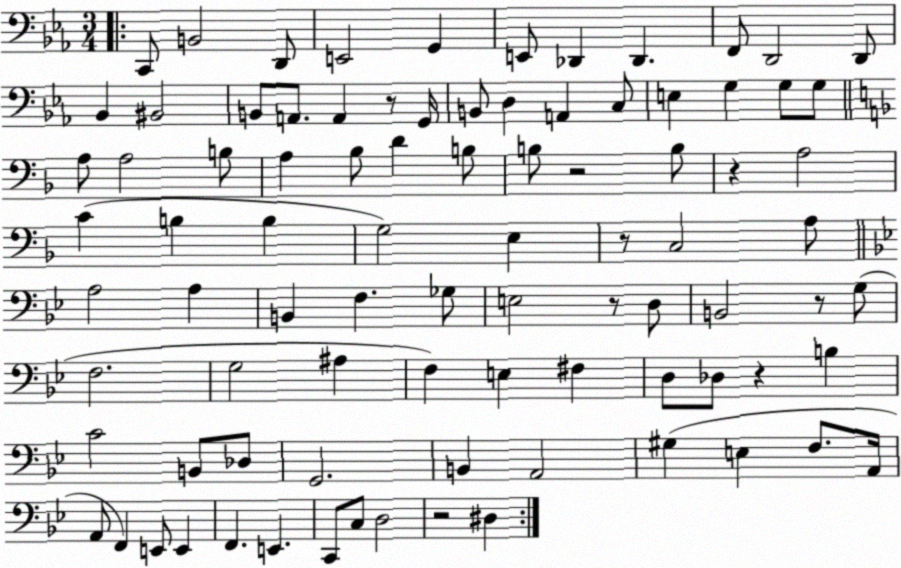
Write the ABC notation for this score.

X:1
T:
M:3/4
L:1/8
K:Eb clef=bass
|: C,, =B,,4 D,, | =E,,4 G,,2 | =E,, _D,,2 _D,,3 | F,, D,,4 D,, |
B,,2 ^B,,4 | =B,, =A,,3/2 =A,,2 z G,,/2 | =B,, D,2 =A,,2 C, | =E,2 G,2 G, G, ||
K:F clef=bass
A, A,4 =B, | A,2 B, D2 =B, | =B, z4 =B, | z2 A,4 |
(C2 =B,2 =B,2 | G,4) E,2 | z C,4 A, ||
K:Bb clef=bass
A,4 A,2 | =B,,2 F,3 _G, | =E,4 z D, | =B,,4 z (G, |
F,6 | G,4 ^A,2 | F,2) =E,2 ^F,2 | D, _D, z2 =B,2 |
C4 =B,, _D, | G,,6 | =B,,2 A,,4 | (^G,2 =E,2 F,3/2 A,,/2 |
A,, F,,2) =E,, =E,,2 | F,,3 =E,,3 | C,, C, D,4 | z4 ^D,2 :|